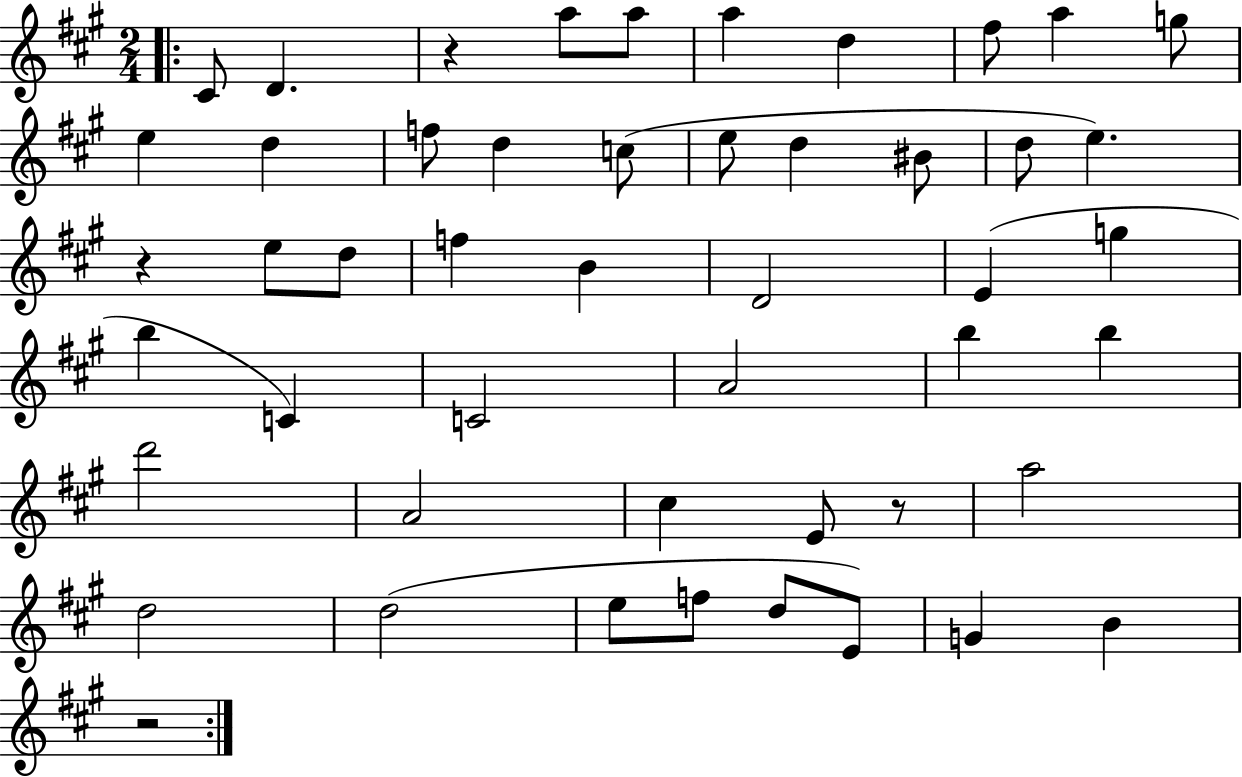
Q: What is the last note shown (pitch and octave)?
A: B4